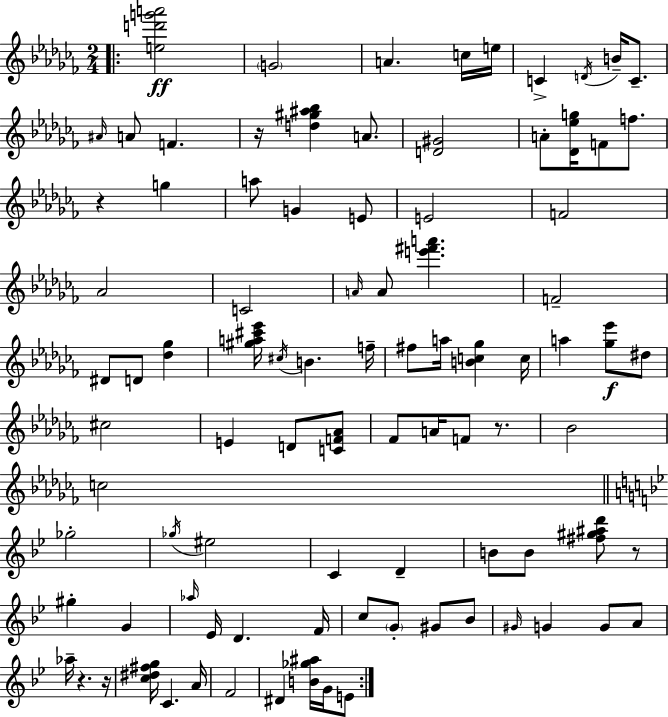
X:1
T:
M:2/4
L:1/8
K:Abm
|: !ff![=e=d'=g'=a']4 | =G4 | =A3 =c/2 =e/2 | !accent!=C2 {/=D/2} !tenuto!=B/2 !tenuto!=C3/2 |
{^A/2} =A =F3 | z/2 [=d^g^ab]2 =A3/2 | [=D^G]4 | .=A [De=g]/2 =F =f3/2 |
z2 =g2 | =a =G2 =E | =E4 | =F4 |
A4 | =C4 | {=A/2} =A [=e'^f'=a']3 | !tenuto!=F4 |
^D =D [_dg]2 | [^g=a^c'e']/2 {/^c/2} =B3 !tenuto!=f/2 | ^f =a/2 [=B=cg]2 =c/2 | =a2 !f![ge'] ^d |
^c4 | =E2 =D [=C=FA] | F =A/2 =F z3/2 | B4 |
=c4 ||
K:Bb
._g4 | {/_g/2} ^e4 | C2 !tenuto!D2 | =B =B [^f^g^ad'] z |
.^g2 =G2 | {_a/2} E/2 D3 F/2 | c .G ^G B | {^G/2} =G2 =G A |
!tenuto!_a/2 z3 z/2 | [c^d^fg]/2 C3 A/2 | F4 | ^D2 [=B_g^a]/2 =G/2 =E :|